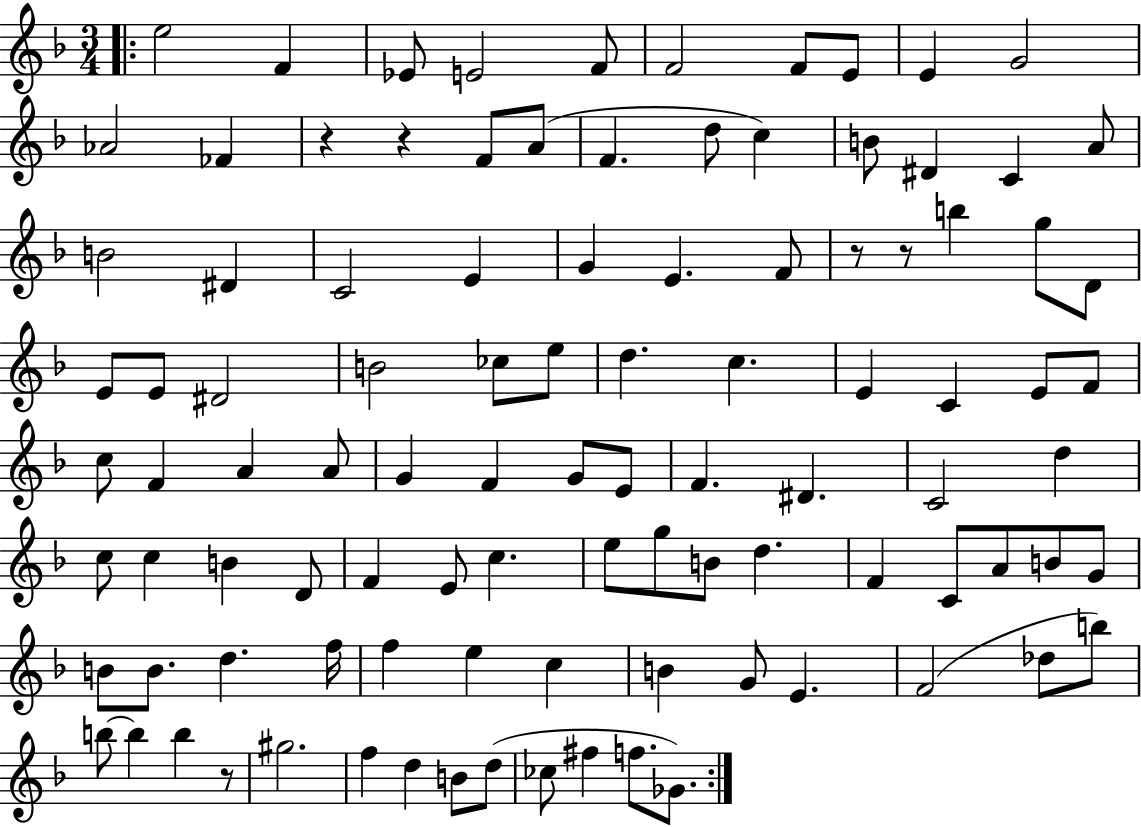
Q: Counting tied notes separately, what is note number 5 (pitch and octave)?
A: F4